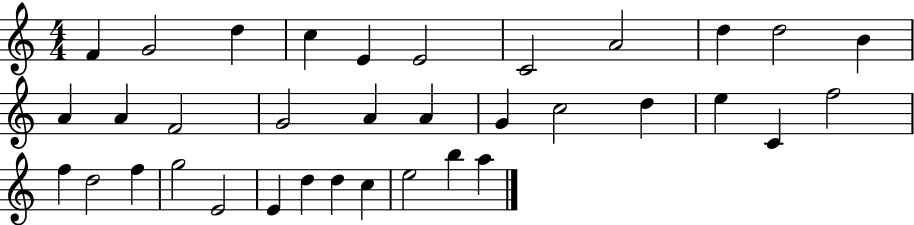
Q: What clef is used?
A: treble